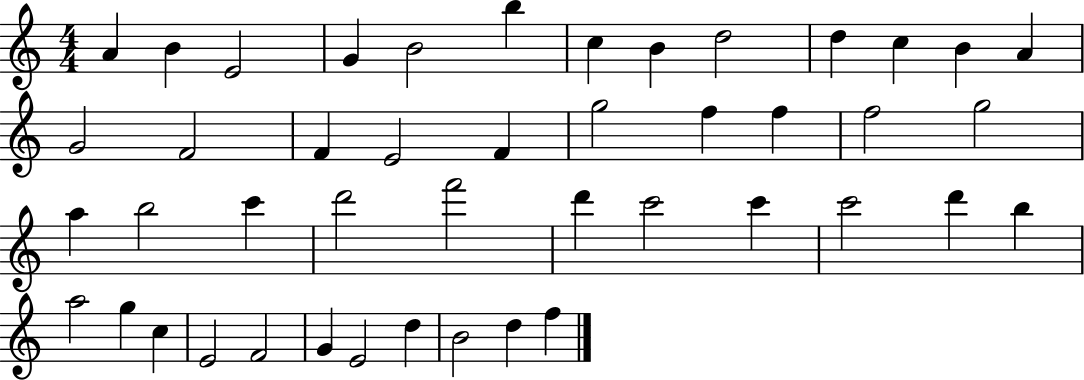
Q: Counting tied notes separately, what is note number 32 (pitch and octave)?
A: C6